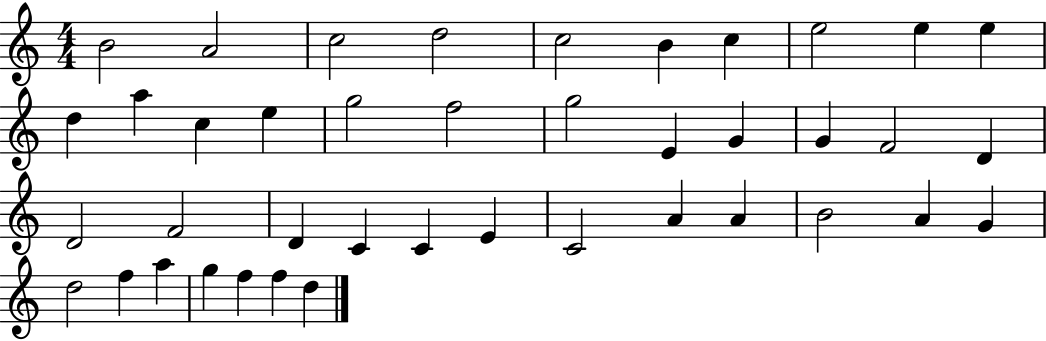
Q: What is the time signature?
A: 4/4